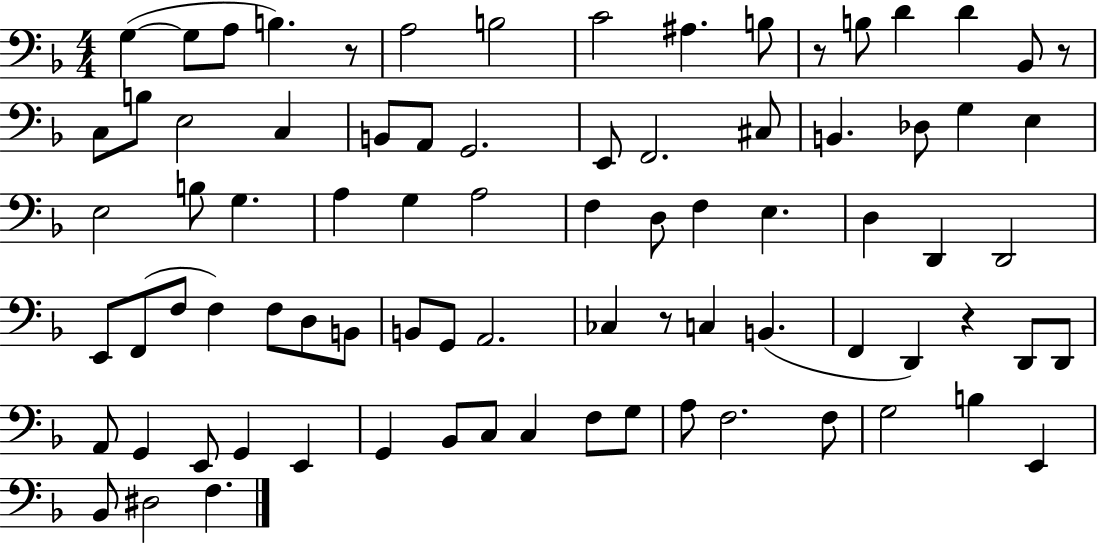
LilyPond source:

{
  \clef bass
  \numericTimeSignature
  \time 4/4
  \key f \major
  g4~( g8 a8 b4.) r8 | a2 b2 | c'2 ais4. b8 | r8 b8 d'4 d'4 bes,8 r8 | \break c8 b8 e2 c4 | b,8 a,8 g,2. | e,8 f,2. cis8 | b,4. des8 g4 e4 | \break e2 b8 g4. | a4 g4 a2 | f4 d8 f4 e4. | d4 d,4 d,2 | \break e,8 f,8( f8 f4) f8 d8 b,8 | b,8 g,8 a,2. | ces4 r8 c4 b,4.( | f,4 d,4) r4 d,8 d,8 | \break a,8 g,4 e,8 g,4 e,4 | g,4 bes,8 c8 c4 f8 g8 | a8 f2. f8 | g2 b4 e,4 | \break bes,8 dis2 f4. | \bar "|."
}